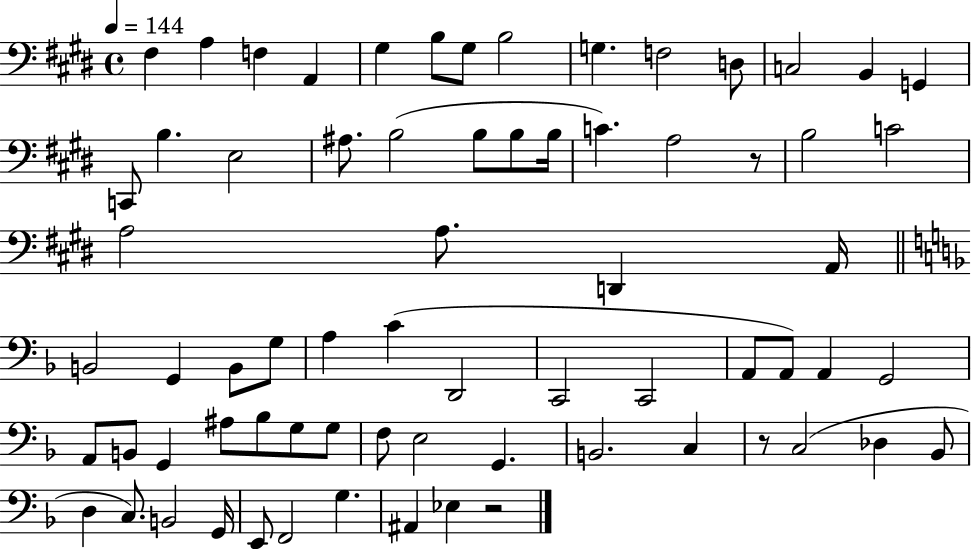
{
  \clef bass
  \time 4/4
  \defaultTimeSignature
  \key e \major
  \tempo 4 = 144
  fis4 a4 f4 a,4 | gis4 b8 gis8 b2 | g4. f2 d8 | c2 b,4 g,4 | \break c,8 b4. e2 | ais8. b2( b8 b8 b16 | c'4.) a2 r8 | b2 c'2 | \break a2 a8. d,4 a,16 | \bar "||" \break \key d \minor b,2 g,4 b,8 g8 | a4 c'4( d,2 | c,2 c,2 | a,8 a,8) a,4 g,2 | \break a,8 b,8 g,4 ais8 bes8 g8 g8 | f8 e2 g,4. | b,2. c4 | r8 c2( des4 bes,8 | \break d4 c8.) b,2 g,16 | e,8 f,2 g4. | ais,4 ees4 r2 | \bar "|."
}